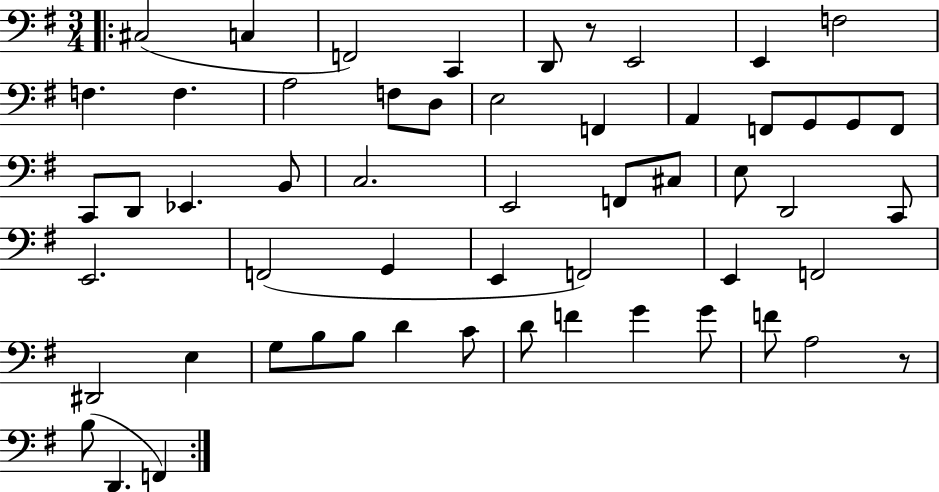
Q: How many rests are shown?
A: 2